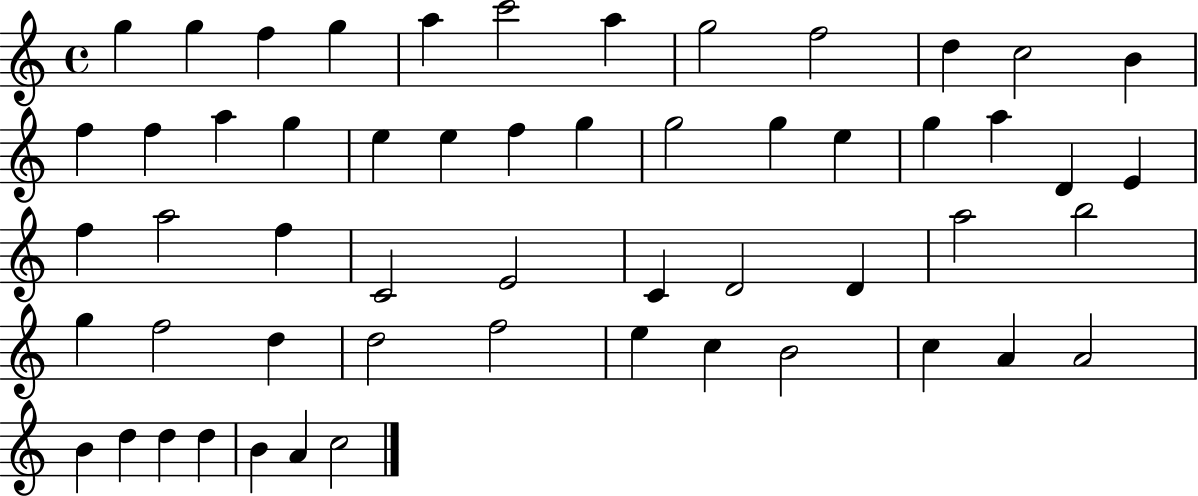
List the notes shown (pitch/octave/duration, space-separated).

G5/q G5/q F5/q G5/q A5/q C6/h A5/q G5/h F5/h D5/q C5/h B4/q F5/q F5/q A5/q G5/q E5/q E5/q F5/q G5/q G5/h G5/q E5/q G5/q A5/q D4/q E4/q F5/q A5/h F5/q C4/h E4/h C4/q D4/h D4/q A5/h B5/h G5/q F5/h D5/q D5/h F5/h E5/q C5/q B4/h C5/q A4/q A4/h B4/q D5/q D5/q D5/q B4/q A4/q C5/h